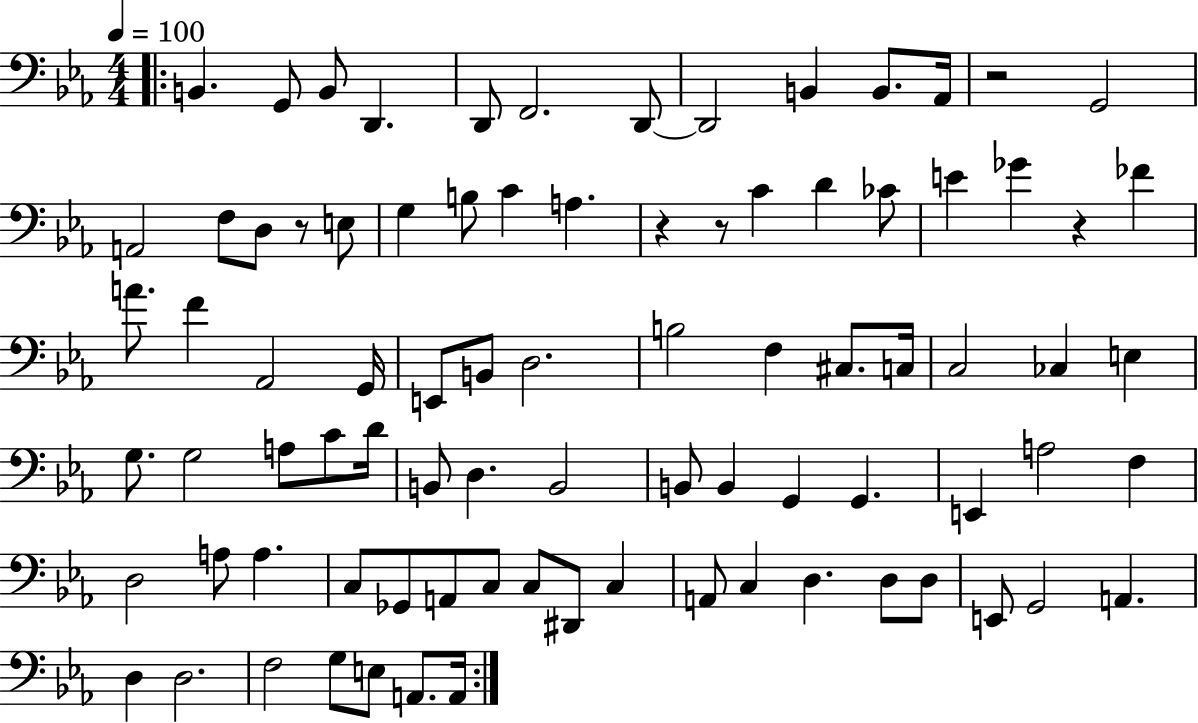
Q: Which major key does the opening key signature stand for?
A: Eb major